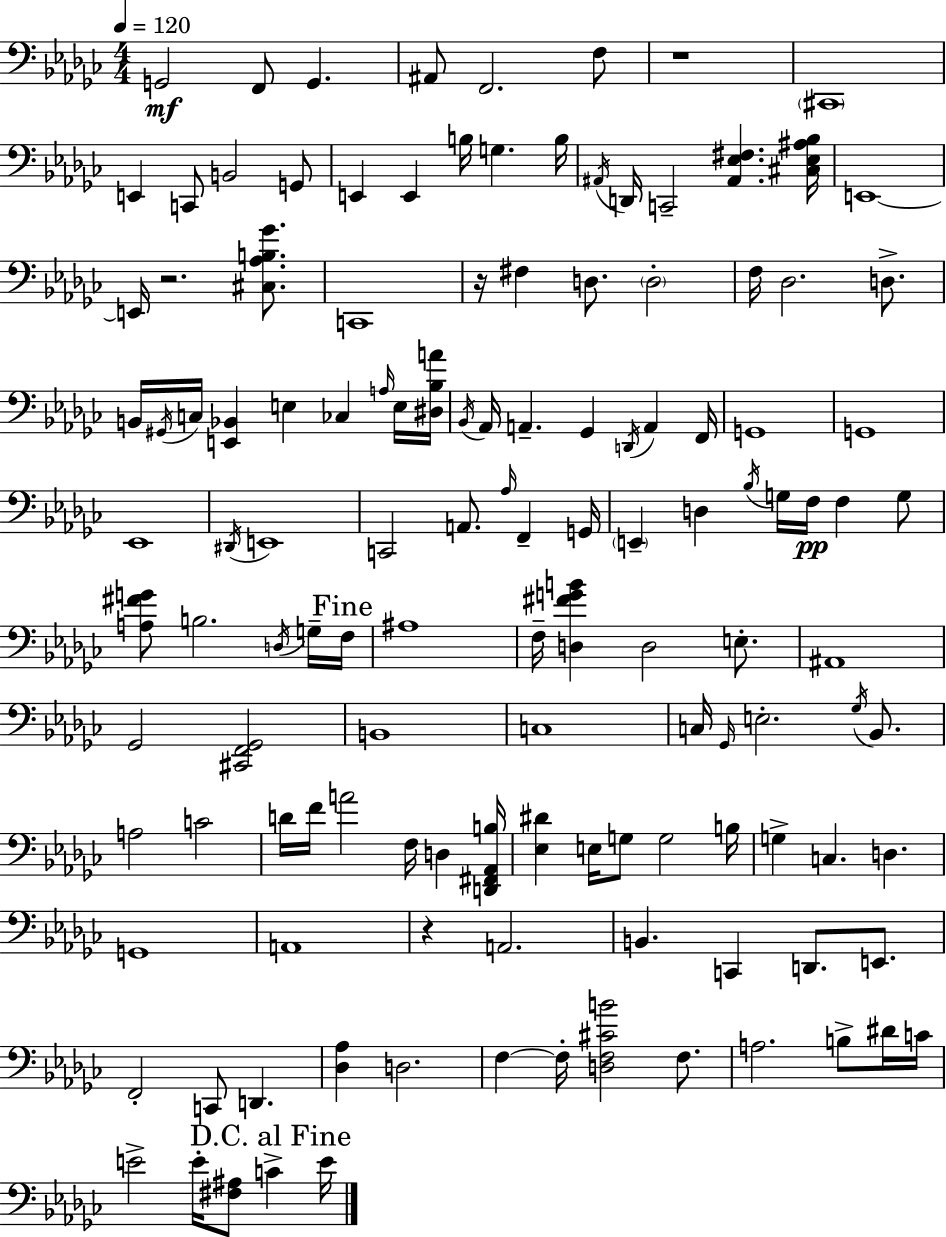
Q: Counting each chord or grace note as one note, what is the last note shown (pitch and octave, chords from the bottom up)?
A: E4